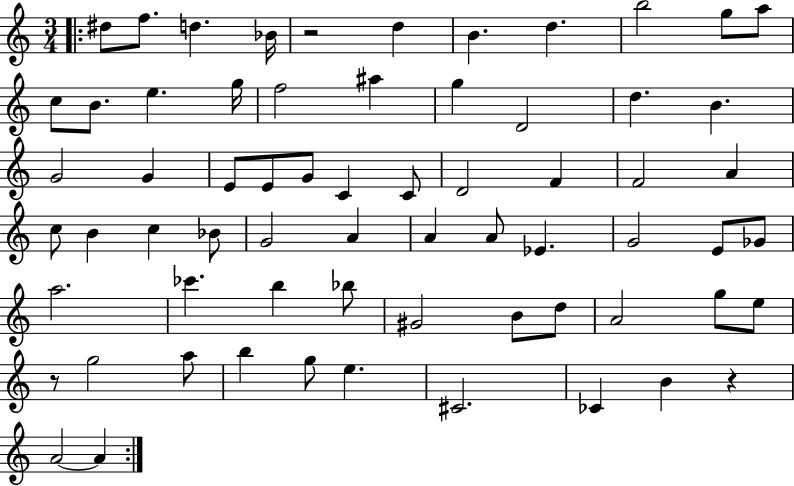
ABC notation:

X:1
T:
M:3/4
L:1/8
K:C
|: ^d f3/2 =d3 _B/2 | z4 d2 | B3 d3 | b4 g a |
c B3/2 e3 g/2 | f4 ^a2 | g2 D4 | d3 B3 |
G4 G2 | E E G C2 C | D4 F2 | F4 A2 |
c B2 c2 _B | G4 A2 | A2 A _E3 | G4 E _G |
a6 | _c'3 b2 _b | ^G4 B d | A4 g e |
z g4 a | b2 g e3 | ^C6 | _C2 B2 z2 |
A4- A2 :|